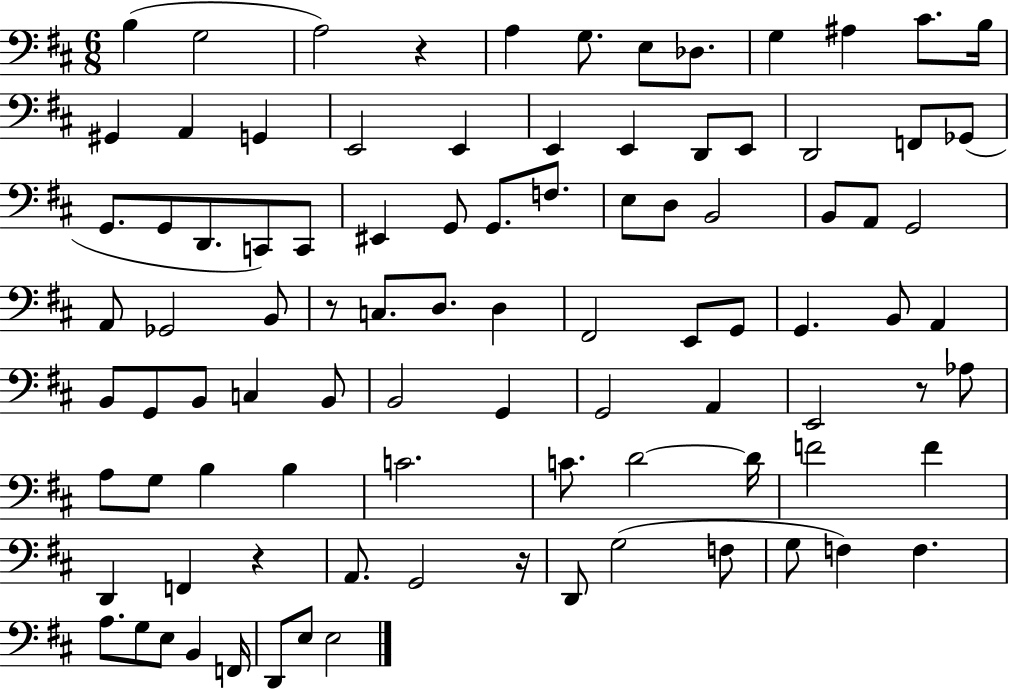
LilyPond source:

{
  \clef bass
  \numericTimeSignature
  \time 6/8
  \key d \major
  b4( g2 | a2) r4 | a4 g8. e8 des8. | g4 ais4 cis'8. b16 | \break gis,4 a,4 g,4 | e,2 e,4 | e,4 e,4 d,8 e,8 | d,2 f,8 ges,8( | \break g,8. g,8 d,8. c,8) c,8 | eis,4 g,8 g,8. f8. | e8 d8 b,2 | b,8 a,8 g,2 | \break a,8 ges,2 b,8 | r8 c8. d8. d4 | fis,2 e,8 g,8 | g,4. b,8 a,4 | \break b,8 g,8 b,8 c4 b,8 | b,2 g,4 | g,2 a,4 | e,2 r8 aes8 | \break a8 g8 b4 b4 | c'2. | c'8. d'2~ d'16 | f'2 f'4 | \break d,4 f,4 r4 | a,8. g,2 r16 | d,8 g2( f8 | g8 f4) f4. | \break a8. g8 e8 b,4 f,16 | d,8 e8 e2 | \bar "|."
}